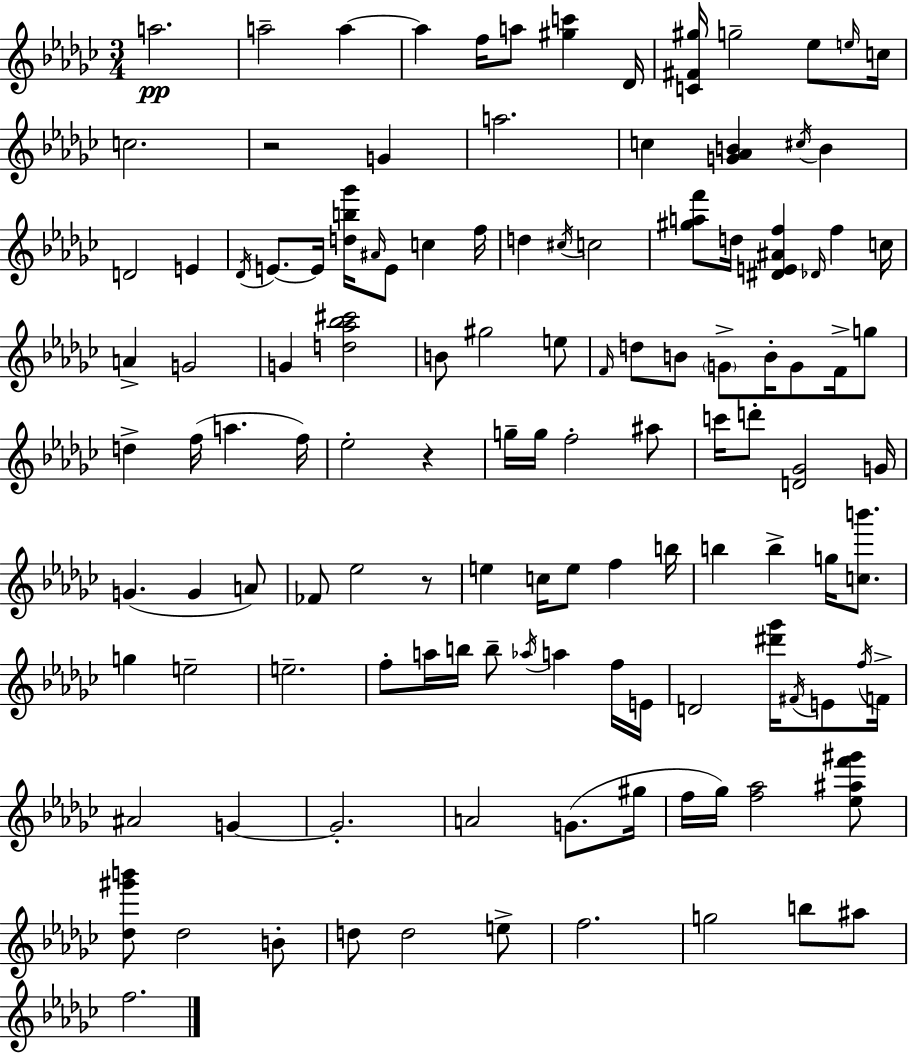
{
  \clef treble
  \numericTimeSignature
  \time 3/4
  \key ees \minor
  a''2.\pp | a''2-- a''4~ | a''4 f''16 a''8 <gis'' c'''>4 des'16 | <c' fis' gis''>16 g''2-- ees''8 \grace { e''16 } c''16 | \break c''2. | r2 g'4 | a''2. | c''4 <g' aes' b'>4 \acciaccatura { cis''16 } b'4 | \break d'2 e'4 | \acciaccatura { des'16 } e'8.~ e'16 <d'' b'' ges'''>16 \grace { ais'16 } e'8 c''4 f''16 | d''4 \acciaccatura { cis''16 } c''2 | <gis'' a'' f'''>8 d''16 <dis' e' ais' f''>4 \grace { des'16 } f''4 c''16 | \break a'4-> g'2 | g'4 <d'' aes'' bes'' cis'''>2 | b'8 gis''2 e''8 | \grace { f'16 } d''8 b'8 \parenthesize g'8-> b'16-. g'8 f'16-> g''8 | \break d''4-> f''16( a''4. f''16) | ees''2-. r4 | g''16-- g''16 f''2-. ais''8 | c'''16 d'''8-. <d' ges'>2 g'16 | \break g'4.( g'4 a'8) | fes'8 ees''2 r8 | e''4 c''16 e''8 f''4 b''16 | b''4 b''4-> g''16 <c'' b'''>8. | \break g''4 e''2-- | e''2.-- | f''8-. a''16 b''16 b''8-- \acciaccatura { aes''16 } a''4 f''16 e'16 | d'2 <dis''' ges'''>16 \acciaccatura { fis'16 } e'8 \acciaccatura { f''16 } f'16-> | \break ais'2 g'4~ | g'2.-. | a'2 g'8.( gis''16 | f''16 ges''16) <f'' aes''>2 <ees'' ais'' f''' gis'''>8 | \break <des'' gis''' b'''>8 des''2 b'8-. | d''8 d''2 e''8-> | f''2. | g''2 b''8 ais''8 | \break f''2. | \bar "|."
}